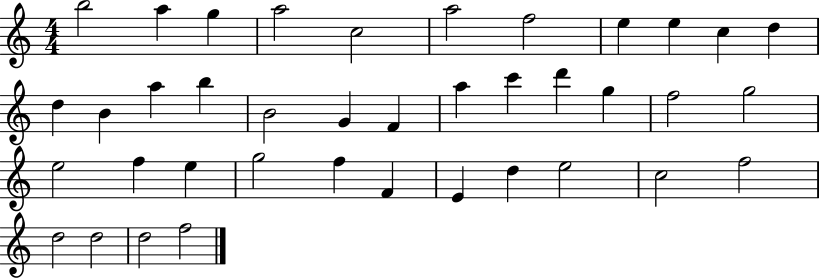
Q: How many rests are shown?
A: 0